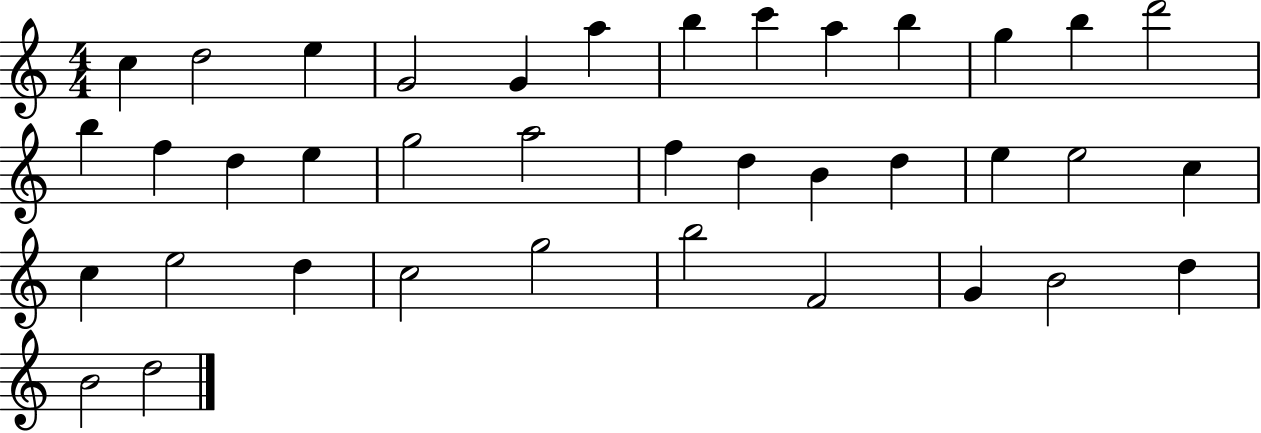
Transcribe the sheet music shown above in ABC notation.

X:1
T:
M:4/4
L:1/8
K:C
c2 d4 e2 | G4 G2 a2 | b2 c'2 a2 b2 | g2 b2 d'4 |
b2 f2 d2 e2 | g4 a4 | f2 d2 B2 d2 | e2 e4 c2 |
c2 e4 d2 | c4 g4 | b4 F4 | G2 B4 d2 |
B4 d4 |]